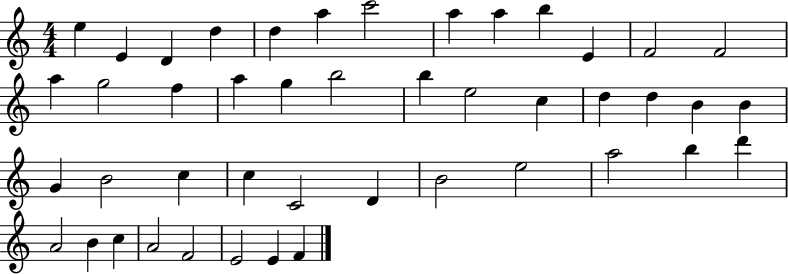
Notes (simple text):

E5/q E4/q D4/q D5/q D5/q A5/q C6/h A5/q A5/q B5/q E4/q F4/h F4/h A5/q G5/h F5/q A5/q G5/q B5/h B5/q E5/h C5/q D5/q D5/q B4/q B4/q G4/q B4/h C5/q C5/q C4/h D4/q B4/h E5/h A5/h B5/q D6/q A4/h B4/q C5/q A4/h F4/h E4/h E4/q F4/q